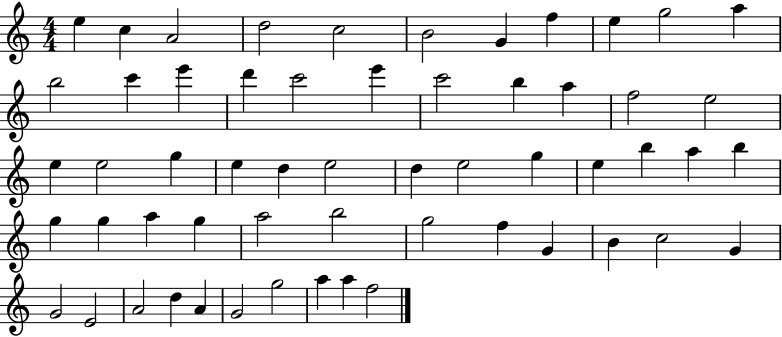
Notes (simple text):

E5/q C5/q A4/h D5/h C5/h B4/h G4/q F5/q E5/q G5/h A5/q B5/h C6/q E6/q D6/q C6/h E6/q C6/h B5/q A5/q F5/h E5/h E5/q E5/h G5/q E5/q D5/q E5/h D5/q E5/h G5/q E5/q B5/q A5/q B5/q G5/q G5/q A5/q G5/q A5/h B5/h G5/h F5/q G4/q B4/q C5/h G4/q G4/h E4/h A4/h D5/q A4/q G4/h G5/h A5/q A5/q F5/h